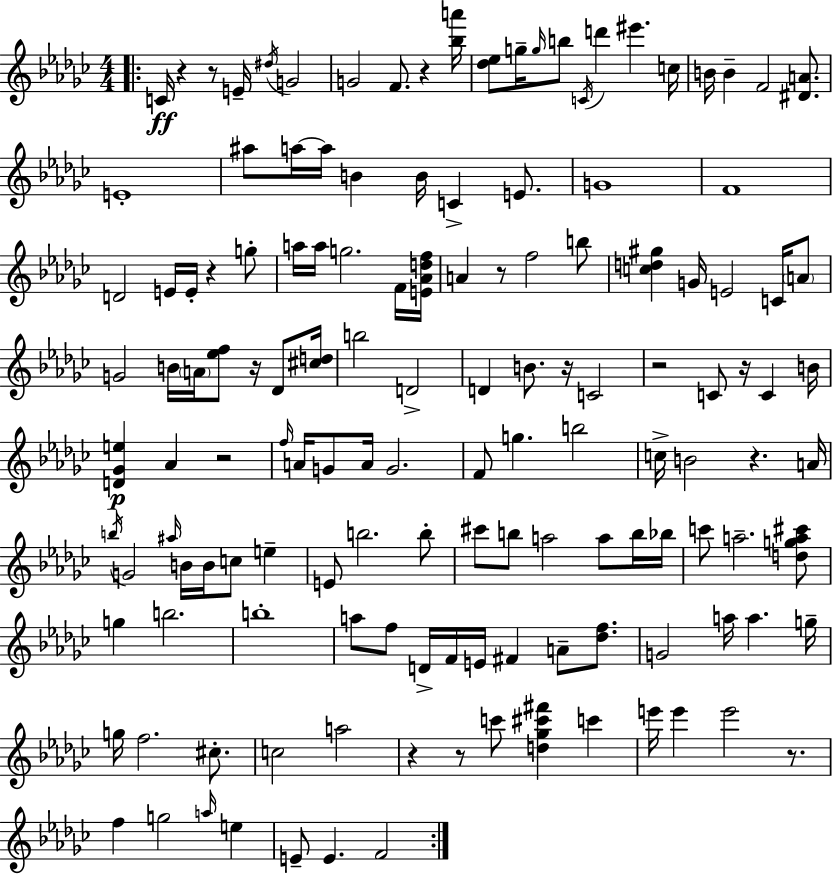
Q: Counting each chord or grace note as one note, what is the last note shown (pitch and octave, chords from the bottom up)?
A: F4